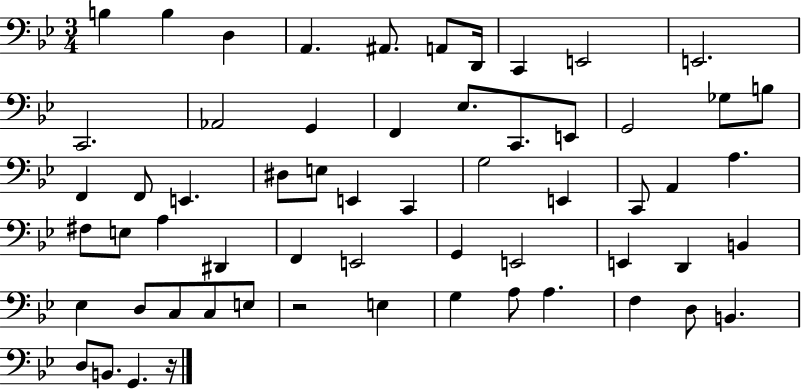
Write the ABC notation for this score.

X:1
T:
M:3/4
L:1/8
K:Bb clef=bass
=B,2 =B,2 D,2 | A,,3 ^A,,3/2 =A,, D,,/2 | C,,2 =E,,4 | =E,,6 |
C,,6 | _A,,4 G,,2 | F,,2 E,3/2 C,,3/2 =E,, | G,,4 _G, =B, |
F,,2 F,, =E,,3 | ^D, =E, =E,,2 C,,2 | G,4 =E,,2 | C,, A,,2 A,3 |
^F, =E, A,2 ^D,,2 | F,,2 =E,,4 | G,,2 =E,,4 | =E,,2 D,,2 =B,,2 |
E,2 D, C, C, =E, | z4 =E,2 | G,2 A, A,3 | F,2 D, =B,,3 |
D, =B,,3/2 G,,3 z/2 |]